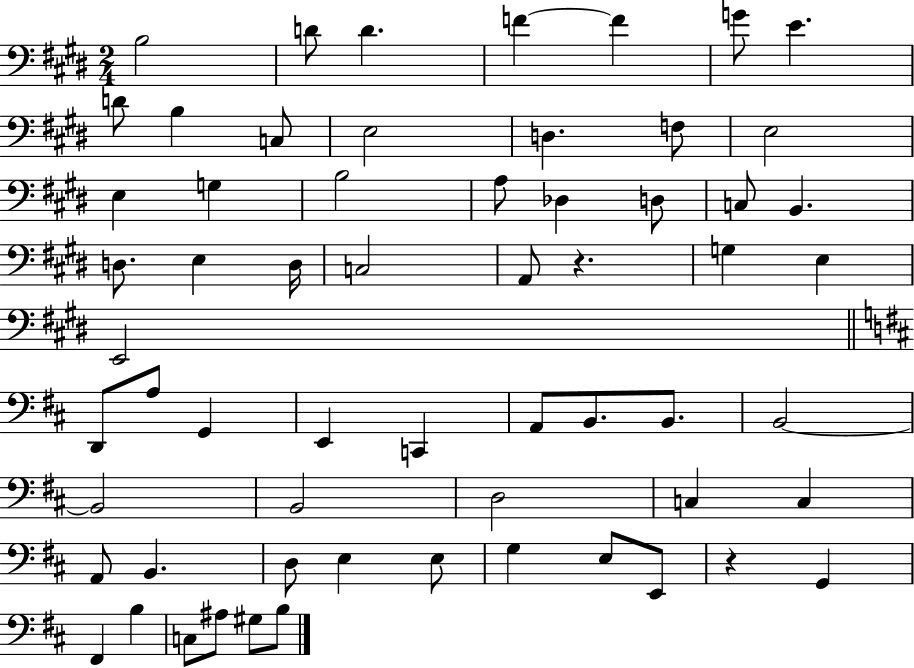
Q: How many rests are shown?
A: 2